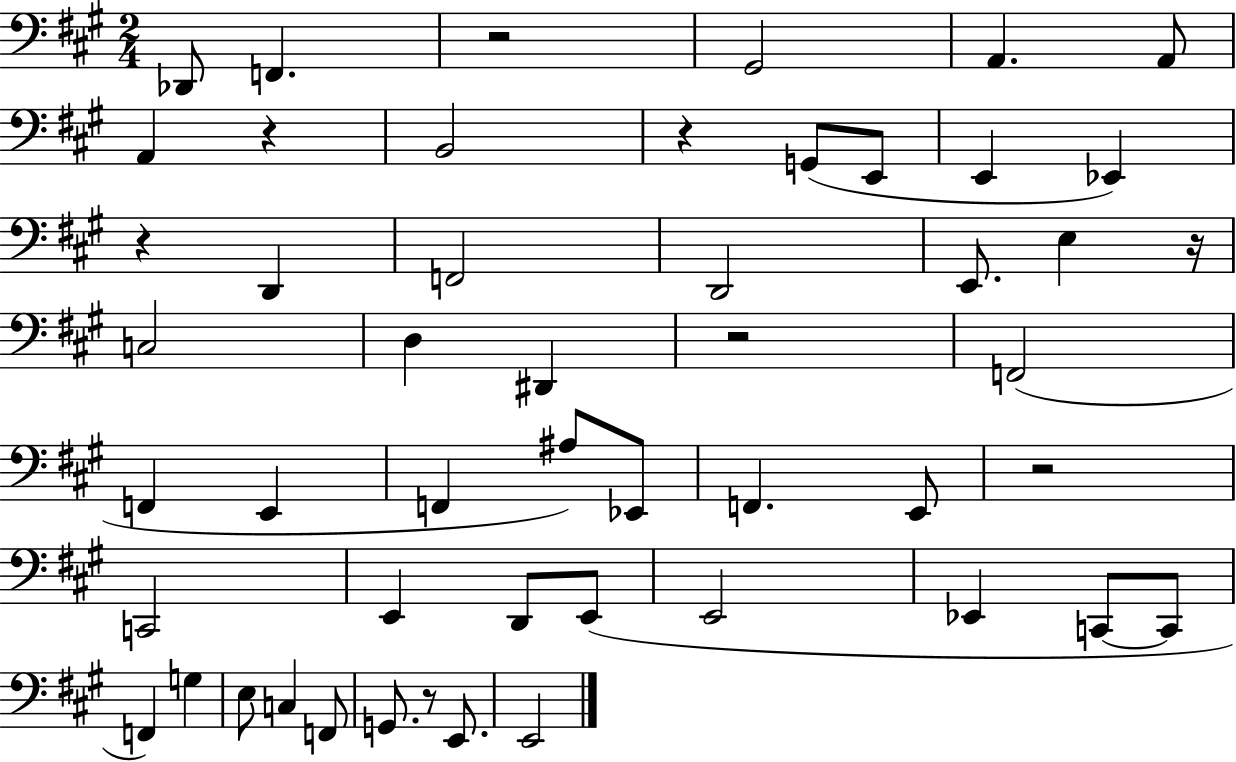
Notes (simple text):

Db2/e F2/q. R/h G#2/h A2/q. A2/e A2/q R/q B2/h R/q G2/e E2/e E2/q Eb2/q R/q D2/q F2/h D2/h E2/e. E3/q R/s C3/h D3/q D#2/q R/h F2/h F2/q E2/q F2/q A#3/e Eb2/e F2/q. E2/e R/h C2/h E2/q D2/e E2/e E2/h Eb2/q C2/e C2/e F2/q G3/q E3/e C3/q F2/e G2/e. R/e E2/e. E2/h